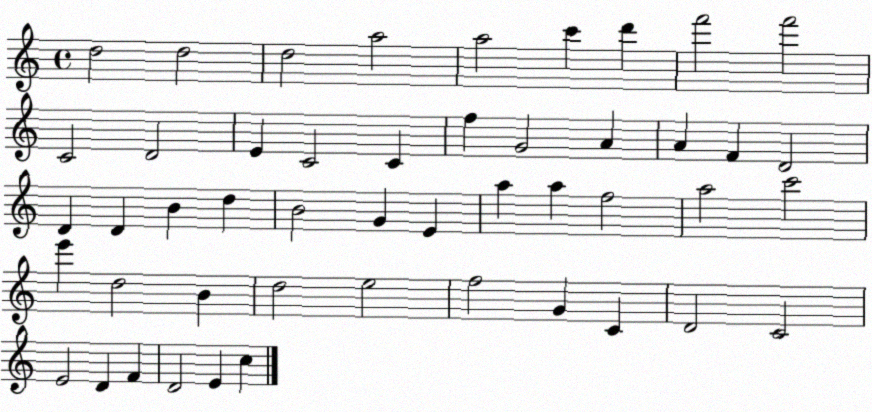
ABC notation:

X:1
T:
M:C
L:1/8
K:C
d4 d4 | d4 a4 | a4 c'2 d'2 | f'4 f'4 |
C4 D4 | E2 C4 C2 | f2 G4 A2 | A2 F2 D4 |
D2 D2 B2 d2 | B4 G2 E2 | a2 a2 f4 | a4 c'4 |
e'2 d4 B2 | d4 e4 | f4 G2 C2 | D4 C4 |
E4 D2 F2 | D4 E2 c2 |]